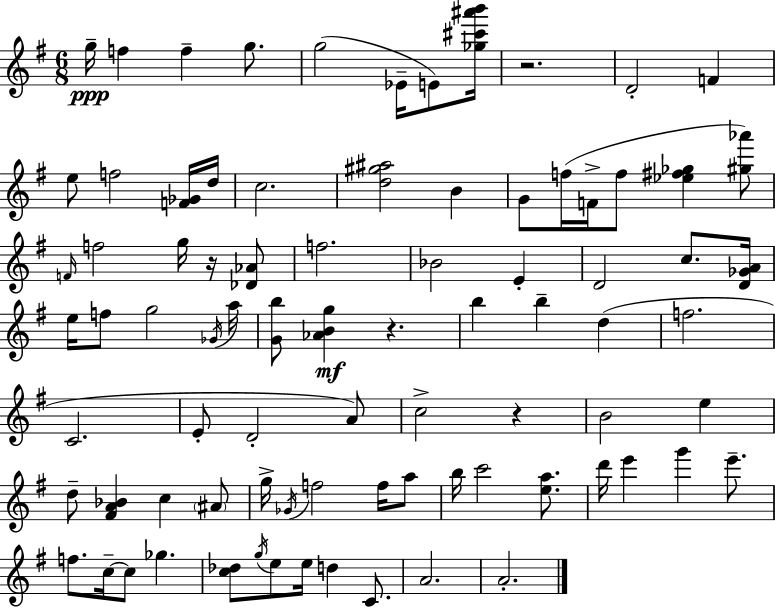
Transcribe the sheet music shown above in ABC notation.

X:1
T:
M:6/8
L:1/8
K:G
!ppp!!tenuto!g/2 =f2 !tenuto!=f2 g3/2 | (g4 !tenuto!_E/2 =E) [_g^c'^a'b']/2 | z6 | .D4 =F2 |
e =f4 [=F_G]/2 d/2 | c6 | [d^g^a]4 B2 | G (=f/2 !accent!=F/2 =f [_e^f_g]2 [^g_a']) |
{=F/2} =f4 g/2 z/2 [_D_A] | =f6 | _B4 .E2 | D4 c3/2 [D_GA]/2 |
e/2 =f g4 {/_G/2} a/2 | [Gb] !mf![_ABg]2 z3 | b2 !tenuto!b2 (d2 | =f6 |
C6 | .E .D4 A) | !accent!c4 z2 | B4 e2 |
!tenuto!d [FA_B]2 c2 ^A | !accent!g/2 {/_G/2} =f4 =f/2 a | b/2 c'4 [ea]3/2 | d'/2 e'2 g'2 !tenuto!e'3/2 |
=f3/2 !tenuto!c/2- c _g3 | [c_d] {/g/2} e e/2 =d2 C3/2 | A6 | .A6 |]